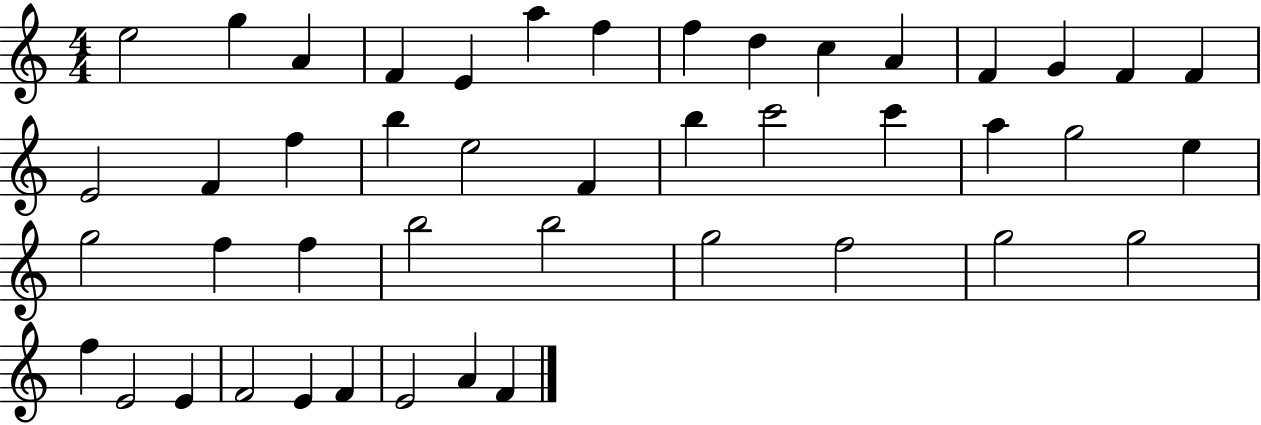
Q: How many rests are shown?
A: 0